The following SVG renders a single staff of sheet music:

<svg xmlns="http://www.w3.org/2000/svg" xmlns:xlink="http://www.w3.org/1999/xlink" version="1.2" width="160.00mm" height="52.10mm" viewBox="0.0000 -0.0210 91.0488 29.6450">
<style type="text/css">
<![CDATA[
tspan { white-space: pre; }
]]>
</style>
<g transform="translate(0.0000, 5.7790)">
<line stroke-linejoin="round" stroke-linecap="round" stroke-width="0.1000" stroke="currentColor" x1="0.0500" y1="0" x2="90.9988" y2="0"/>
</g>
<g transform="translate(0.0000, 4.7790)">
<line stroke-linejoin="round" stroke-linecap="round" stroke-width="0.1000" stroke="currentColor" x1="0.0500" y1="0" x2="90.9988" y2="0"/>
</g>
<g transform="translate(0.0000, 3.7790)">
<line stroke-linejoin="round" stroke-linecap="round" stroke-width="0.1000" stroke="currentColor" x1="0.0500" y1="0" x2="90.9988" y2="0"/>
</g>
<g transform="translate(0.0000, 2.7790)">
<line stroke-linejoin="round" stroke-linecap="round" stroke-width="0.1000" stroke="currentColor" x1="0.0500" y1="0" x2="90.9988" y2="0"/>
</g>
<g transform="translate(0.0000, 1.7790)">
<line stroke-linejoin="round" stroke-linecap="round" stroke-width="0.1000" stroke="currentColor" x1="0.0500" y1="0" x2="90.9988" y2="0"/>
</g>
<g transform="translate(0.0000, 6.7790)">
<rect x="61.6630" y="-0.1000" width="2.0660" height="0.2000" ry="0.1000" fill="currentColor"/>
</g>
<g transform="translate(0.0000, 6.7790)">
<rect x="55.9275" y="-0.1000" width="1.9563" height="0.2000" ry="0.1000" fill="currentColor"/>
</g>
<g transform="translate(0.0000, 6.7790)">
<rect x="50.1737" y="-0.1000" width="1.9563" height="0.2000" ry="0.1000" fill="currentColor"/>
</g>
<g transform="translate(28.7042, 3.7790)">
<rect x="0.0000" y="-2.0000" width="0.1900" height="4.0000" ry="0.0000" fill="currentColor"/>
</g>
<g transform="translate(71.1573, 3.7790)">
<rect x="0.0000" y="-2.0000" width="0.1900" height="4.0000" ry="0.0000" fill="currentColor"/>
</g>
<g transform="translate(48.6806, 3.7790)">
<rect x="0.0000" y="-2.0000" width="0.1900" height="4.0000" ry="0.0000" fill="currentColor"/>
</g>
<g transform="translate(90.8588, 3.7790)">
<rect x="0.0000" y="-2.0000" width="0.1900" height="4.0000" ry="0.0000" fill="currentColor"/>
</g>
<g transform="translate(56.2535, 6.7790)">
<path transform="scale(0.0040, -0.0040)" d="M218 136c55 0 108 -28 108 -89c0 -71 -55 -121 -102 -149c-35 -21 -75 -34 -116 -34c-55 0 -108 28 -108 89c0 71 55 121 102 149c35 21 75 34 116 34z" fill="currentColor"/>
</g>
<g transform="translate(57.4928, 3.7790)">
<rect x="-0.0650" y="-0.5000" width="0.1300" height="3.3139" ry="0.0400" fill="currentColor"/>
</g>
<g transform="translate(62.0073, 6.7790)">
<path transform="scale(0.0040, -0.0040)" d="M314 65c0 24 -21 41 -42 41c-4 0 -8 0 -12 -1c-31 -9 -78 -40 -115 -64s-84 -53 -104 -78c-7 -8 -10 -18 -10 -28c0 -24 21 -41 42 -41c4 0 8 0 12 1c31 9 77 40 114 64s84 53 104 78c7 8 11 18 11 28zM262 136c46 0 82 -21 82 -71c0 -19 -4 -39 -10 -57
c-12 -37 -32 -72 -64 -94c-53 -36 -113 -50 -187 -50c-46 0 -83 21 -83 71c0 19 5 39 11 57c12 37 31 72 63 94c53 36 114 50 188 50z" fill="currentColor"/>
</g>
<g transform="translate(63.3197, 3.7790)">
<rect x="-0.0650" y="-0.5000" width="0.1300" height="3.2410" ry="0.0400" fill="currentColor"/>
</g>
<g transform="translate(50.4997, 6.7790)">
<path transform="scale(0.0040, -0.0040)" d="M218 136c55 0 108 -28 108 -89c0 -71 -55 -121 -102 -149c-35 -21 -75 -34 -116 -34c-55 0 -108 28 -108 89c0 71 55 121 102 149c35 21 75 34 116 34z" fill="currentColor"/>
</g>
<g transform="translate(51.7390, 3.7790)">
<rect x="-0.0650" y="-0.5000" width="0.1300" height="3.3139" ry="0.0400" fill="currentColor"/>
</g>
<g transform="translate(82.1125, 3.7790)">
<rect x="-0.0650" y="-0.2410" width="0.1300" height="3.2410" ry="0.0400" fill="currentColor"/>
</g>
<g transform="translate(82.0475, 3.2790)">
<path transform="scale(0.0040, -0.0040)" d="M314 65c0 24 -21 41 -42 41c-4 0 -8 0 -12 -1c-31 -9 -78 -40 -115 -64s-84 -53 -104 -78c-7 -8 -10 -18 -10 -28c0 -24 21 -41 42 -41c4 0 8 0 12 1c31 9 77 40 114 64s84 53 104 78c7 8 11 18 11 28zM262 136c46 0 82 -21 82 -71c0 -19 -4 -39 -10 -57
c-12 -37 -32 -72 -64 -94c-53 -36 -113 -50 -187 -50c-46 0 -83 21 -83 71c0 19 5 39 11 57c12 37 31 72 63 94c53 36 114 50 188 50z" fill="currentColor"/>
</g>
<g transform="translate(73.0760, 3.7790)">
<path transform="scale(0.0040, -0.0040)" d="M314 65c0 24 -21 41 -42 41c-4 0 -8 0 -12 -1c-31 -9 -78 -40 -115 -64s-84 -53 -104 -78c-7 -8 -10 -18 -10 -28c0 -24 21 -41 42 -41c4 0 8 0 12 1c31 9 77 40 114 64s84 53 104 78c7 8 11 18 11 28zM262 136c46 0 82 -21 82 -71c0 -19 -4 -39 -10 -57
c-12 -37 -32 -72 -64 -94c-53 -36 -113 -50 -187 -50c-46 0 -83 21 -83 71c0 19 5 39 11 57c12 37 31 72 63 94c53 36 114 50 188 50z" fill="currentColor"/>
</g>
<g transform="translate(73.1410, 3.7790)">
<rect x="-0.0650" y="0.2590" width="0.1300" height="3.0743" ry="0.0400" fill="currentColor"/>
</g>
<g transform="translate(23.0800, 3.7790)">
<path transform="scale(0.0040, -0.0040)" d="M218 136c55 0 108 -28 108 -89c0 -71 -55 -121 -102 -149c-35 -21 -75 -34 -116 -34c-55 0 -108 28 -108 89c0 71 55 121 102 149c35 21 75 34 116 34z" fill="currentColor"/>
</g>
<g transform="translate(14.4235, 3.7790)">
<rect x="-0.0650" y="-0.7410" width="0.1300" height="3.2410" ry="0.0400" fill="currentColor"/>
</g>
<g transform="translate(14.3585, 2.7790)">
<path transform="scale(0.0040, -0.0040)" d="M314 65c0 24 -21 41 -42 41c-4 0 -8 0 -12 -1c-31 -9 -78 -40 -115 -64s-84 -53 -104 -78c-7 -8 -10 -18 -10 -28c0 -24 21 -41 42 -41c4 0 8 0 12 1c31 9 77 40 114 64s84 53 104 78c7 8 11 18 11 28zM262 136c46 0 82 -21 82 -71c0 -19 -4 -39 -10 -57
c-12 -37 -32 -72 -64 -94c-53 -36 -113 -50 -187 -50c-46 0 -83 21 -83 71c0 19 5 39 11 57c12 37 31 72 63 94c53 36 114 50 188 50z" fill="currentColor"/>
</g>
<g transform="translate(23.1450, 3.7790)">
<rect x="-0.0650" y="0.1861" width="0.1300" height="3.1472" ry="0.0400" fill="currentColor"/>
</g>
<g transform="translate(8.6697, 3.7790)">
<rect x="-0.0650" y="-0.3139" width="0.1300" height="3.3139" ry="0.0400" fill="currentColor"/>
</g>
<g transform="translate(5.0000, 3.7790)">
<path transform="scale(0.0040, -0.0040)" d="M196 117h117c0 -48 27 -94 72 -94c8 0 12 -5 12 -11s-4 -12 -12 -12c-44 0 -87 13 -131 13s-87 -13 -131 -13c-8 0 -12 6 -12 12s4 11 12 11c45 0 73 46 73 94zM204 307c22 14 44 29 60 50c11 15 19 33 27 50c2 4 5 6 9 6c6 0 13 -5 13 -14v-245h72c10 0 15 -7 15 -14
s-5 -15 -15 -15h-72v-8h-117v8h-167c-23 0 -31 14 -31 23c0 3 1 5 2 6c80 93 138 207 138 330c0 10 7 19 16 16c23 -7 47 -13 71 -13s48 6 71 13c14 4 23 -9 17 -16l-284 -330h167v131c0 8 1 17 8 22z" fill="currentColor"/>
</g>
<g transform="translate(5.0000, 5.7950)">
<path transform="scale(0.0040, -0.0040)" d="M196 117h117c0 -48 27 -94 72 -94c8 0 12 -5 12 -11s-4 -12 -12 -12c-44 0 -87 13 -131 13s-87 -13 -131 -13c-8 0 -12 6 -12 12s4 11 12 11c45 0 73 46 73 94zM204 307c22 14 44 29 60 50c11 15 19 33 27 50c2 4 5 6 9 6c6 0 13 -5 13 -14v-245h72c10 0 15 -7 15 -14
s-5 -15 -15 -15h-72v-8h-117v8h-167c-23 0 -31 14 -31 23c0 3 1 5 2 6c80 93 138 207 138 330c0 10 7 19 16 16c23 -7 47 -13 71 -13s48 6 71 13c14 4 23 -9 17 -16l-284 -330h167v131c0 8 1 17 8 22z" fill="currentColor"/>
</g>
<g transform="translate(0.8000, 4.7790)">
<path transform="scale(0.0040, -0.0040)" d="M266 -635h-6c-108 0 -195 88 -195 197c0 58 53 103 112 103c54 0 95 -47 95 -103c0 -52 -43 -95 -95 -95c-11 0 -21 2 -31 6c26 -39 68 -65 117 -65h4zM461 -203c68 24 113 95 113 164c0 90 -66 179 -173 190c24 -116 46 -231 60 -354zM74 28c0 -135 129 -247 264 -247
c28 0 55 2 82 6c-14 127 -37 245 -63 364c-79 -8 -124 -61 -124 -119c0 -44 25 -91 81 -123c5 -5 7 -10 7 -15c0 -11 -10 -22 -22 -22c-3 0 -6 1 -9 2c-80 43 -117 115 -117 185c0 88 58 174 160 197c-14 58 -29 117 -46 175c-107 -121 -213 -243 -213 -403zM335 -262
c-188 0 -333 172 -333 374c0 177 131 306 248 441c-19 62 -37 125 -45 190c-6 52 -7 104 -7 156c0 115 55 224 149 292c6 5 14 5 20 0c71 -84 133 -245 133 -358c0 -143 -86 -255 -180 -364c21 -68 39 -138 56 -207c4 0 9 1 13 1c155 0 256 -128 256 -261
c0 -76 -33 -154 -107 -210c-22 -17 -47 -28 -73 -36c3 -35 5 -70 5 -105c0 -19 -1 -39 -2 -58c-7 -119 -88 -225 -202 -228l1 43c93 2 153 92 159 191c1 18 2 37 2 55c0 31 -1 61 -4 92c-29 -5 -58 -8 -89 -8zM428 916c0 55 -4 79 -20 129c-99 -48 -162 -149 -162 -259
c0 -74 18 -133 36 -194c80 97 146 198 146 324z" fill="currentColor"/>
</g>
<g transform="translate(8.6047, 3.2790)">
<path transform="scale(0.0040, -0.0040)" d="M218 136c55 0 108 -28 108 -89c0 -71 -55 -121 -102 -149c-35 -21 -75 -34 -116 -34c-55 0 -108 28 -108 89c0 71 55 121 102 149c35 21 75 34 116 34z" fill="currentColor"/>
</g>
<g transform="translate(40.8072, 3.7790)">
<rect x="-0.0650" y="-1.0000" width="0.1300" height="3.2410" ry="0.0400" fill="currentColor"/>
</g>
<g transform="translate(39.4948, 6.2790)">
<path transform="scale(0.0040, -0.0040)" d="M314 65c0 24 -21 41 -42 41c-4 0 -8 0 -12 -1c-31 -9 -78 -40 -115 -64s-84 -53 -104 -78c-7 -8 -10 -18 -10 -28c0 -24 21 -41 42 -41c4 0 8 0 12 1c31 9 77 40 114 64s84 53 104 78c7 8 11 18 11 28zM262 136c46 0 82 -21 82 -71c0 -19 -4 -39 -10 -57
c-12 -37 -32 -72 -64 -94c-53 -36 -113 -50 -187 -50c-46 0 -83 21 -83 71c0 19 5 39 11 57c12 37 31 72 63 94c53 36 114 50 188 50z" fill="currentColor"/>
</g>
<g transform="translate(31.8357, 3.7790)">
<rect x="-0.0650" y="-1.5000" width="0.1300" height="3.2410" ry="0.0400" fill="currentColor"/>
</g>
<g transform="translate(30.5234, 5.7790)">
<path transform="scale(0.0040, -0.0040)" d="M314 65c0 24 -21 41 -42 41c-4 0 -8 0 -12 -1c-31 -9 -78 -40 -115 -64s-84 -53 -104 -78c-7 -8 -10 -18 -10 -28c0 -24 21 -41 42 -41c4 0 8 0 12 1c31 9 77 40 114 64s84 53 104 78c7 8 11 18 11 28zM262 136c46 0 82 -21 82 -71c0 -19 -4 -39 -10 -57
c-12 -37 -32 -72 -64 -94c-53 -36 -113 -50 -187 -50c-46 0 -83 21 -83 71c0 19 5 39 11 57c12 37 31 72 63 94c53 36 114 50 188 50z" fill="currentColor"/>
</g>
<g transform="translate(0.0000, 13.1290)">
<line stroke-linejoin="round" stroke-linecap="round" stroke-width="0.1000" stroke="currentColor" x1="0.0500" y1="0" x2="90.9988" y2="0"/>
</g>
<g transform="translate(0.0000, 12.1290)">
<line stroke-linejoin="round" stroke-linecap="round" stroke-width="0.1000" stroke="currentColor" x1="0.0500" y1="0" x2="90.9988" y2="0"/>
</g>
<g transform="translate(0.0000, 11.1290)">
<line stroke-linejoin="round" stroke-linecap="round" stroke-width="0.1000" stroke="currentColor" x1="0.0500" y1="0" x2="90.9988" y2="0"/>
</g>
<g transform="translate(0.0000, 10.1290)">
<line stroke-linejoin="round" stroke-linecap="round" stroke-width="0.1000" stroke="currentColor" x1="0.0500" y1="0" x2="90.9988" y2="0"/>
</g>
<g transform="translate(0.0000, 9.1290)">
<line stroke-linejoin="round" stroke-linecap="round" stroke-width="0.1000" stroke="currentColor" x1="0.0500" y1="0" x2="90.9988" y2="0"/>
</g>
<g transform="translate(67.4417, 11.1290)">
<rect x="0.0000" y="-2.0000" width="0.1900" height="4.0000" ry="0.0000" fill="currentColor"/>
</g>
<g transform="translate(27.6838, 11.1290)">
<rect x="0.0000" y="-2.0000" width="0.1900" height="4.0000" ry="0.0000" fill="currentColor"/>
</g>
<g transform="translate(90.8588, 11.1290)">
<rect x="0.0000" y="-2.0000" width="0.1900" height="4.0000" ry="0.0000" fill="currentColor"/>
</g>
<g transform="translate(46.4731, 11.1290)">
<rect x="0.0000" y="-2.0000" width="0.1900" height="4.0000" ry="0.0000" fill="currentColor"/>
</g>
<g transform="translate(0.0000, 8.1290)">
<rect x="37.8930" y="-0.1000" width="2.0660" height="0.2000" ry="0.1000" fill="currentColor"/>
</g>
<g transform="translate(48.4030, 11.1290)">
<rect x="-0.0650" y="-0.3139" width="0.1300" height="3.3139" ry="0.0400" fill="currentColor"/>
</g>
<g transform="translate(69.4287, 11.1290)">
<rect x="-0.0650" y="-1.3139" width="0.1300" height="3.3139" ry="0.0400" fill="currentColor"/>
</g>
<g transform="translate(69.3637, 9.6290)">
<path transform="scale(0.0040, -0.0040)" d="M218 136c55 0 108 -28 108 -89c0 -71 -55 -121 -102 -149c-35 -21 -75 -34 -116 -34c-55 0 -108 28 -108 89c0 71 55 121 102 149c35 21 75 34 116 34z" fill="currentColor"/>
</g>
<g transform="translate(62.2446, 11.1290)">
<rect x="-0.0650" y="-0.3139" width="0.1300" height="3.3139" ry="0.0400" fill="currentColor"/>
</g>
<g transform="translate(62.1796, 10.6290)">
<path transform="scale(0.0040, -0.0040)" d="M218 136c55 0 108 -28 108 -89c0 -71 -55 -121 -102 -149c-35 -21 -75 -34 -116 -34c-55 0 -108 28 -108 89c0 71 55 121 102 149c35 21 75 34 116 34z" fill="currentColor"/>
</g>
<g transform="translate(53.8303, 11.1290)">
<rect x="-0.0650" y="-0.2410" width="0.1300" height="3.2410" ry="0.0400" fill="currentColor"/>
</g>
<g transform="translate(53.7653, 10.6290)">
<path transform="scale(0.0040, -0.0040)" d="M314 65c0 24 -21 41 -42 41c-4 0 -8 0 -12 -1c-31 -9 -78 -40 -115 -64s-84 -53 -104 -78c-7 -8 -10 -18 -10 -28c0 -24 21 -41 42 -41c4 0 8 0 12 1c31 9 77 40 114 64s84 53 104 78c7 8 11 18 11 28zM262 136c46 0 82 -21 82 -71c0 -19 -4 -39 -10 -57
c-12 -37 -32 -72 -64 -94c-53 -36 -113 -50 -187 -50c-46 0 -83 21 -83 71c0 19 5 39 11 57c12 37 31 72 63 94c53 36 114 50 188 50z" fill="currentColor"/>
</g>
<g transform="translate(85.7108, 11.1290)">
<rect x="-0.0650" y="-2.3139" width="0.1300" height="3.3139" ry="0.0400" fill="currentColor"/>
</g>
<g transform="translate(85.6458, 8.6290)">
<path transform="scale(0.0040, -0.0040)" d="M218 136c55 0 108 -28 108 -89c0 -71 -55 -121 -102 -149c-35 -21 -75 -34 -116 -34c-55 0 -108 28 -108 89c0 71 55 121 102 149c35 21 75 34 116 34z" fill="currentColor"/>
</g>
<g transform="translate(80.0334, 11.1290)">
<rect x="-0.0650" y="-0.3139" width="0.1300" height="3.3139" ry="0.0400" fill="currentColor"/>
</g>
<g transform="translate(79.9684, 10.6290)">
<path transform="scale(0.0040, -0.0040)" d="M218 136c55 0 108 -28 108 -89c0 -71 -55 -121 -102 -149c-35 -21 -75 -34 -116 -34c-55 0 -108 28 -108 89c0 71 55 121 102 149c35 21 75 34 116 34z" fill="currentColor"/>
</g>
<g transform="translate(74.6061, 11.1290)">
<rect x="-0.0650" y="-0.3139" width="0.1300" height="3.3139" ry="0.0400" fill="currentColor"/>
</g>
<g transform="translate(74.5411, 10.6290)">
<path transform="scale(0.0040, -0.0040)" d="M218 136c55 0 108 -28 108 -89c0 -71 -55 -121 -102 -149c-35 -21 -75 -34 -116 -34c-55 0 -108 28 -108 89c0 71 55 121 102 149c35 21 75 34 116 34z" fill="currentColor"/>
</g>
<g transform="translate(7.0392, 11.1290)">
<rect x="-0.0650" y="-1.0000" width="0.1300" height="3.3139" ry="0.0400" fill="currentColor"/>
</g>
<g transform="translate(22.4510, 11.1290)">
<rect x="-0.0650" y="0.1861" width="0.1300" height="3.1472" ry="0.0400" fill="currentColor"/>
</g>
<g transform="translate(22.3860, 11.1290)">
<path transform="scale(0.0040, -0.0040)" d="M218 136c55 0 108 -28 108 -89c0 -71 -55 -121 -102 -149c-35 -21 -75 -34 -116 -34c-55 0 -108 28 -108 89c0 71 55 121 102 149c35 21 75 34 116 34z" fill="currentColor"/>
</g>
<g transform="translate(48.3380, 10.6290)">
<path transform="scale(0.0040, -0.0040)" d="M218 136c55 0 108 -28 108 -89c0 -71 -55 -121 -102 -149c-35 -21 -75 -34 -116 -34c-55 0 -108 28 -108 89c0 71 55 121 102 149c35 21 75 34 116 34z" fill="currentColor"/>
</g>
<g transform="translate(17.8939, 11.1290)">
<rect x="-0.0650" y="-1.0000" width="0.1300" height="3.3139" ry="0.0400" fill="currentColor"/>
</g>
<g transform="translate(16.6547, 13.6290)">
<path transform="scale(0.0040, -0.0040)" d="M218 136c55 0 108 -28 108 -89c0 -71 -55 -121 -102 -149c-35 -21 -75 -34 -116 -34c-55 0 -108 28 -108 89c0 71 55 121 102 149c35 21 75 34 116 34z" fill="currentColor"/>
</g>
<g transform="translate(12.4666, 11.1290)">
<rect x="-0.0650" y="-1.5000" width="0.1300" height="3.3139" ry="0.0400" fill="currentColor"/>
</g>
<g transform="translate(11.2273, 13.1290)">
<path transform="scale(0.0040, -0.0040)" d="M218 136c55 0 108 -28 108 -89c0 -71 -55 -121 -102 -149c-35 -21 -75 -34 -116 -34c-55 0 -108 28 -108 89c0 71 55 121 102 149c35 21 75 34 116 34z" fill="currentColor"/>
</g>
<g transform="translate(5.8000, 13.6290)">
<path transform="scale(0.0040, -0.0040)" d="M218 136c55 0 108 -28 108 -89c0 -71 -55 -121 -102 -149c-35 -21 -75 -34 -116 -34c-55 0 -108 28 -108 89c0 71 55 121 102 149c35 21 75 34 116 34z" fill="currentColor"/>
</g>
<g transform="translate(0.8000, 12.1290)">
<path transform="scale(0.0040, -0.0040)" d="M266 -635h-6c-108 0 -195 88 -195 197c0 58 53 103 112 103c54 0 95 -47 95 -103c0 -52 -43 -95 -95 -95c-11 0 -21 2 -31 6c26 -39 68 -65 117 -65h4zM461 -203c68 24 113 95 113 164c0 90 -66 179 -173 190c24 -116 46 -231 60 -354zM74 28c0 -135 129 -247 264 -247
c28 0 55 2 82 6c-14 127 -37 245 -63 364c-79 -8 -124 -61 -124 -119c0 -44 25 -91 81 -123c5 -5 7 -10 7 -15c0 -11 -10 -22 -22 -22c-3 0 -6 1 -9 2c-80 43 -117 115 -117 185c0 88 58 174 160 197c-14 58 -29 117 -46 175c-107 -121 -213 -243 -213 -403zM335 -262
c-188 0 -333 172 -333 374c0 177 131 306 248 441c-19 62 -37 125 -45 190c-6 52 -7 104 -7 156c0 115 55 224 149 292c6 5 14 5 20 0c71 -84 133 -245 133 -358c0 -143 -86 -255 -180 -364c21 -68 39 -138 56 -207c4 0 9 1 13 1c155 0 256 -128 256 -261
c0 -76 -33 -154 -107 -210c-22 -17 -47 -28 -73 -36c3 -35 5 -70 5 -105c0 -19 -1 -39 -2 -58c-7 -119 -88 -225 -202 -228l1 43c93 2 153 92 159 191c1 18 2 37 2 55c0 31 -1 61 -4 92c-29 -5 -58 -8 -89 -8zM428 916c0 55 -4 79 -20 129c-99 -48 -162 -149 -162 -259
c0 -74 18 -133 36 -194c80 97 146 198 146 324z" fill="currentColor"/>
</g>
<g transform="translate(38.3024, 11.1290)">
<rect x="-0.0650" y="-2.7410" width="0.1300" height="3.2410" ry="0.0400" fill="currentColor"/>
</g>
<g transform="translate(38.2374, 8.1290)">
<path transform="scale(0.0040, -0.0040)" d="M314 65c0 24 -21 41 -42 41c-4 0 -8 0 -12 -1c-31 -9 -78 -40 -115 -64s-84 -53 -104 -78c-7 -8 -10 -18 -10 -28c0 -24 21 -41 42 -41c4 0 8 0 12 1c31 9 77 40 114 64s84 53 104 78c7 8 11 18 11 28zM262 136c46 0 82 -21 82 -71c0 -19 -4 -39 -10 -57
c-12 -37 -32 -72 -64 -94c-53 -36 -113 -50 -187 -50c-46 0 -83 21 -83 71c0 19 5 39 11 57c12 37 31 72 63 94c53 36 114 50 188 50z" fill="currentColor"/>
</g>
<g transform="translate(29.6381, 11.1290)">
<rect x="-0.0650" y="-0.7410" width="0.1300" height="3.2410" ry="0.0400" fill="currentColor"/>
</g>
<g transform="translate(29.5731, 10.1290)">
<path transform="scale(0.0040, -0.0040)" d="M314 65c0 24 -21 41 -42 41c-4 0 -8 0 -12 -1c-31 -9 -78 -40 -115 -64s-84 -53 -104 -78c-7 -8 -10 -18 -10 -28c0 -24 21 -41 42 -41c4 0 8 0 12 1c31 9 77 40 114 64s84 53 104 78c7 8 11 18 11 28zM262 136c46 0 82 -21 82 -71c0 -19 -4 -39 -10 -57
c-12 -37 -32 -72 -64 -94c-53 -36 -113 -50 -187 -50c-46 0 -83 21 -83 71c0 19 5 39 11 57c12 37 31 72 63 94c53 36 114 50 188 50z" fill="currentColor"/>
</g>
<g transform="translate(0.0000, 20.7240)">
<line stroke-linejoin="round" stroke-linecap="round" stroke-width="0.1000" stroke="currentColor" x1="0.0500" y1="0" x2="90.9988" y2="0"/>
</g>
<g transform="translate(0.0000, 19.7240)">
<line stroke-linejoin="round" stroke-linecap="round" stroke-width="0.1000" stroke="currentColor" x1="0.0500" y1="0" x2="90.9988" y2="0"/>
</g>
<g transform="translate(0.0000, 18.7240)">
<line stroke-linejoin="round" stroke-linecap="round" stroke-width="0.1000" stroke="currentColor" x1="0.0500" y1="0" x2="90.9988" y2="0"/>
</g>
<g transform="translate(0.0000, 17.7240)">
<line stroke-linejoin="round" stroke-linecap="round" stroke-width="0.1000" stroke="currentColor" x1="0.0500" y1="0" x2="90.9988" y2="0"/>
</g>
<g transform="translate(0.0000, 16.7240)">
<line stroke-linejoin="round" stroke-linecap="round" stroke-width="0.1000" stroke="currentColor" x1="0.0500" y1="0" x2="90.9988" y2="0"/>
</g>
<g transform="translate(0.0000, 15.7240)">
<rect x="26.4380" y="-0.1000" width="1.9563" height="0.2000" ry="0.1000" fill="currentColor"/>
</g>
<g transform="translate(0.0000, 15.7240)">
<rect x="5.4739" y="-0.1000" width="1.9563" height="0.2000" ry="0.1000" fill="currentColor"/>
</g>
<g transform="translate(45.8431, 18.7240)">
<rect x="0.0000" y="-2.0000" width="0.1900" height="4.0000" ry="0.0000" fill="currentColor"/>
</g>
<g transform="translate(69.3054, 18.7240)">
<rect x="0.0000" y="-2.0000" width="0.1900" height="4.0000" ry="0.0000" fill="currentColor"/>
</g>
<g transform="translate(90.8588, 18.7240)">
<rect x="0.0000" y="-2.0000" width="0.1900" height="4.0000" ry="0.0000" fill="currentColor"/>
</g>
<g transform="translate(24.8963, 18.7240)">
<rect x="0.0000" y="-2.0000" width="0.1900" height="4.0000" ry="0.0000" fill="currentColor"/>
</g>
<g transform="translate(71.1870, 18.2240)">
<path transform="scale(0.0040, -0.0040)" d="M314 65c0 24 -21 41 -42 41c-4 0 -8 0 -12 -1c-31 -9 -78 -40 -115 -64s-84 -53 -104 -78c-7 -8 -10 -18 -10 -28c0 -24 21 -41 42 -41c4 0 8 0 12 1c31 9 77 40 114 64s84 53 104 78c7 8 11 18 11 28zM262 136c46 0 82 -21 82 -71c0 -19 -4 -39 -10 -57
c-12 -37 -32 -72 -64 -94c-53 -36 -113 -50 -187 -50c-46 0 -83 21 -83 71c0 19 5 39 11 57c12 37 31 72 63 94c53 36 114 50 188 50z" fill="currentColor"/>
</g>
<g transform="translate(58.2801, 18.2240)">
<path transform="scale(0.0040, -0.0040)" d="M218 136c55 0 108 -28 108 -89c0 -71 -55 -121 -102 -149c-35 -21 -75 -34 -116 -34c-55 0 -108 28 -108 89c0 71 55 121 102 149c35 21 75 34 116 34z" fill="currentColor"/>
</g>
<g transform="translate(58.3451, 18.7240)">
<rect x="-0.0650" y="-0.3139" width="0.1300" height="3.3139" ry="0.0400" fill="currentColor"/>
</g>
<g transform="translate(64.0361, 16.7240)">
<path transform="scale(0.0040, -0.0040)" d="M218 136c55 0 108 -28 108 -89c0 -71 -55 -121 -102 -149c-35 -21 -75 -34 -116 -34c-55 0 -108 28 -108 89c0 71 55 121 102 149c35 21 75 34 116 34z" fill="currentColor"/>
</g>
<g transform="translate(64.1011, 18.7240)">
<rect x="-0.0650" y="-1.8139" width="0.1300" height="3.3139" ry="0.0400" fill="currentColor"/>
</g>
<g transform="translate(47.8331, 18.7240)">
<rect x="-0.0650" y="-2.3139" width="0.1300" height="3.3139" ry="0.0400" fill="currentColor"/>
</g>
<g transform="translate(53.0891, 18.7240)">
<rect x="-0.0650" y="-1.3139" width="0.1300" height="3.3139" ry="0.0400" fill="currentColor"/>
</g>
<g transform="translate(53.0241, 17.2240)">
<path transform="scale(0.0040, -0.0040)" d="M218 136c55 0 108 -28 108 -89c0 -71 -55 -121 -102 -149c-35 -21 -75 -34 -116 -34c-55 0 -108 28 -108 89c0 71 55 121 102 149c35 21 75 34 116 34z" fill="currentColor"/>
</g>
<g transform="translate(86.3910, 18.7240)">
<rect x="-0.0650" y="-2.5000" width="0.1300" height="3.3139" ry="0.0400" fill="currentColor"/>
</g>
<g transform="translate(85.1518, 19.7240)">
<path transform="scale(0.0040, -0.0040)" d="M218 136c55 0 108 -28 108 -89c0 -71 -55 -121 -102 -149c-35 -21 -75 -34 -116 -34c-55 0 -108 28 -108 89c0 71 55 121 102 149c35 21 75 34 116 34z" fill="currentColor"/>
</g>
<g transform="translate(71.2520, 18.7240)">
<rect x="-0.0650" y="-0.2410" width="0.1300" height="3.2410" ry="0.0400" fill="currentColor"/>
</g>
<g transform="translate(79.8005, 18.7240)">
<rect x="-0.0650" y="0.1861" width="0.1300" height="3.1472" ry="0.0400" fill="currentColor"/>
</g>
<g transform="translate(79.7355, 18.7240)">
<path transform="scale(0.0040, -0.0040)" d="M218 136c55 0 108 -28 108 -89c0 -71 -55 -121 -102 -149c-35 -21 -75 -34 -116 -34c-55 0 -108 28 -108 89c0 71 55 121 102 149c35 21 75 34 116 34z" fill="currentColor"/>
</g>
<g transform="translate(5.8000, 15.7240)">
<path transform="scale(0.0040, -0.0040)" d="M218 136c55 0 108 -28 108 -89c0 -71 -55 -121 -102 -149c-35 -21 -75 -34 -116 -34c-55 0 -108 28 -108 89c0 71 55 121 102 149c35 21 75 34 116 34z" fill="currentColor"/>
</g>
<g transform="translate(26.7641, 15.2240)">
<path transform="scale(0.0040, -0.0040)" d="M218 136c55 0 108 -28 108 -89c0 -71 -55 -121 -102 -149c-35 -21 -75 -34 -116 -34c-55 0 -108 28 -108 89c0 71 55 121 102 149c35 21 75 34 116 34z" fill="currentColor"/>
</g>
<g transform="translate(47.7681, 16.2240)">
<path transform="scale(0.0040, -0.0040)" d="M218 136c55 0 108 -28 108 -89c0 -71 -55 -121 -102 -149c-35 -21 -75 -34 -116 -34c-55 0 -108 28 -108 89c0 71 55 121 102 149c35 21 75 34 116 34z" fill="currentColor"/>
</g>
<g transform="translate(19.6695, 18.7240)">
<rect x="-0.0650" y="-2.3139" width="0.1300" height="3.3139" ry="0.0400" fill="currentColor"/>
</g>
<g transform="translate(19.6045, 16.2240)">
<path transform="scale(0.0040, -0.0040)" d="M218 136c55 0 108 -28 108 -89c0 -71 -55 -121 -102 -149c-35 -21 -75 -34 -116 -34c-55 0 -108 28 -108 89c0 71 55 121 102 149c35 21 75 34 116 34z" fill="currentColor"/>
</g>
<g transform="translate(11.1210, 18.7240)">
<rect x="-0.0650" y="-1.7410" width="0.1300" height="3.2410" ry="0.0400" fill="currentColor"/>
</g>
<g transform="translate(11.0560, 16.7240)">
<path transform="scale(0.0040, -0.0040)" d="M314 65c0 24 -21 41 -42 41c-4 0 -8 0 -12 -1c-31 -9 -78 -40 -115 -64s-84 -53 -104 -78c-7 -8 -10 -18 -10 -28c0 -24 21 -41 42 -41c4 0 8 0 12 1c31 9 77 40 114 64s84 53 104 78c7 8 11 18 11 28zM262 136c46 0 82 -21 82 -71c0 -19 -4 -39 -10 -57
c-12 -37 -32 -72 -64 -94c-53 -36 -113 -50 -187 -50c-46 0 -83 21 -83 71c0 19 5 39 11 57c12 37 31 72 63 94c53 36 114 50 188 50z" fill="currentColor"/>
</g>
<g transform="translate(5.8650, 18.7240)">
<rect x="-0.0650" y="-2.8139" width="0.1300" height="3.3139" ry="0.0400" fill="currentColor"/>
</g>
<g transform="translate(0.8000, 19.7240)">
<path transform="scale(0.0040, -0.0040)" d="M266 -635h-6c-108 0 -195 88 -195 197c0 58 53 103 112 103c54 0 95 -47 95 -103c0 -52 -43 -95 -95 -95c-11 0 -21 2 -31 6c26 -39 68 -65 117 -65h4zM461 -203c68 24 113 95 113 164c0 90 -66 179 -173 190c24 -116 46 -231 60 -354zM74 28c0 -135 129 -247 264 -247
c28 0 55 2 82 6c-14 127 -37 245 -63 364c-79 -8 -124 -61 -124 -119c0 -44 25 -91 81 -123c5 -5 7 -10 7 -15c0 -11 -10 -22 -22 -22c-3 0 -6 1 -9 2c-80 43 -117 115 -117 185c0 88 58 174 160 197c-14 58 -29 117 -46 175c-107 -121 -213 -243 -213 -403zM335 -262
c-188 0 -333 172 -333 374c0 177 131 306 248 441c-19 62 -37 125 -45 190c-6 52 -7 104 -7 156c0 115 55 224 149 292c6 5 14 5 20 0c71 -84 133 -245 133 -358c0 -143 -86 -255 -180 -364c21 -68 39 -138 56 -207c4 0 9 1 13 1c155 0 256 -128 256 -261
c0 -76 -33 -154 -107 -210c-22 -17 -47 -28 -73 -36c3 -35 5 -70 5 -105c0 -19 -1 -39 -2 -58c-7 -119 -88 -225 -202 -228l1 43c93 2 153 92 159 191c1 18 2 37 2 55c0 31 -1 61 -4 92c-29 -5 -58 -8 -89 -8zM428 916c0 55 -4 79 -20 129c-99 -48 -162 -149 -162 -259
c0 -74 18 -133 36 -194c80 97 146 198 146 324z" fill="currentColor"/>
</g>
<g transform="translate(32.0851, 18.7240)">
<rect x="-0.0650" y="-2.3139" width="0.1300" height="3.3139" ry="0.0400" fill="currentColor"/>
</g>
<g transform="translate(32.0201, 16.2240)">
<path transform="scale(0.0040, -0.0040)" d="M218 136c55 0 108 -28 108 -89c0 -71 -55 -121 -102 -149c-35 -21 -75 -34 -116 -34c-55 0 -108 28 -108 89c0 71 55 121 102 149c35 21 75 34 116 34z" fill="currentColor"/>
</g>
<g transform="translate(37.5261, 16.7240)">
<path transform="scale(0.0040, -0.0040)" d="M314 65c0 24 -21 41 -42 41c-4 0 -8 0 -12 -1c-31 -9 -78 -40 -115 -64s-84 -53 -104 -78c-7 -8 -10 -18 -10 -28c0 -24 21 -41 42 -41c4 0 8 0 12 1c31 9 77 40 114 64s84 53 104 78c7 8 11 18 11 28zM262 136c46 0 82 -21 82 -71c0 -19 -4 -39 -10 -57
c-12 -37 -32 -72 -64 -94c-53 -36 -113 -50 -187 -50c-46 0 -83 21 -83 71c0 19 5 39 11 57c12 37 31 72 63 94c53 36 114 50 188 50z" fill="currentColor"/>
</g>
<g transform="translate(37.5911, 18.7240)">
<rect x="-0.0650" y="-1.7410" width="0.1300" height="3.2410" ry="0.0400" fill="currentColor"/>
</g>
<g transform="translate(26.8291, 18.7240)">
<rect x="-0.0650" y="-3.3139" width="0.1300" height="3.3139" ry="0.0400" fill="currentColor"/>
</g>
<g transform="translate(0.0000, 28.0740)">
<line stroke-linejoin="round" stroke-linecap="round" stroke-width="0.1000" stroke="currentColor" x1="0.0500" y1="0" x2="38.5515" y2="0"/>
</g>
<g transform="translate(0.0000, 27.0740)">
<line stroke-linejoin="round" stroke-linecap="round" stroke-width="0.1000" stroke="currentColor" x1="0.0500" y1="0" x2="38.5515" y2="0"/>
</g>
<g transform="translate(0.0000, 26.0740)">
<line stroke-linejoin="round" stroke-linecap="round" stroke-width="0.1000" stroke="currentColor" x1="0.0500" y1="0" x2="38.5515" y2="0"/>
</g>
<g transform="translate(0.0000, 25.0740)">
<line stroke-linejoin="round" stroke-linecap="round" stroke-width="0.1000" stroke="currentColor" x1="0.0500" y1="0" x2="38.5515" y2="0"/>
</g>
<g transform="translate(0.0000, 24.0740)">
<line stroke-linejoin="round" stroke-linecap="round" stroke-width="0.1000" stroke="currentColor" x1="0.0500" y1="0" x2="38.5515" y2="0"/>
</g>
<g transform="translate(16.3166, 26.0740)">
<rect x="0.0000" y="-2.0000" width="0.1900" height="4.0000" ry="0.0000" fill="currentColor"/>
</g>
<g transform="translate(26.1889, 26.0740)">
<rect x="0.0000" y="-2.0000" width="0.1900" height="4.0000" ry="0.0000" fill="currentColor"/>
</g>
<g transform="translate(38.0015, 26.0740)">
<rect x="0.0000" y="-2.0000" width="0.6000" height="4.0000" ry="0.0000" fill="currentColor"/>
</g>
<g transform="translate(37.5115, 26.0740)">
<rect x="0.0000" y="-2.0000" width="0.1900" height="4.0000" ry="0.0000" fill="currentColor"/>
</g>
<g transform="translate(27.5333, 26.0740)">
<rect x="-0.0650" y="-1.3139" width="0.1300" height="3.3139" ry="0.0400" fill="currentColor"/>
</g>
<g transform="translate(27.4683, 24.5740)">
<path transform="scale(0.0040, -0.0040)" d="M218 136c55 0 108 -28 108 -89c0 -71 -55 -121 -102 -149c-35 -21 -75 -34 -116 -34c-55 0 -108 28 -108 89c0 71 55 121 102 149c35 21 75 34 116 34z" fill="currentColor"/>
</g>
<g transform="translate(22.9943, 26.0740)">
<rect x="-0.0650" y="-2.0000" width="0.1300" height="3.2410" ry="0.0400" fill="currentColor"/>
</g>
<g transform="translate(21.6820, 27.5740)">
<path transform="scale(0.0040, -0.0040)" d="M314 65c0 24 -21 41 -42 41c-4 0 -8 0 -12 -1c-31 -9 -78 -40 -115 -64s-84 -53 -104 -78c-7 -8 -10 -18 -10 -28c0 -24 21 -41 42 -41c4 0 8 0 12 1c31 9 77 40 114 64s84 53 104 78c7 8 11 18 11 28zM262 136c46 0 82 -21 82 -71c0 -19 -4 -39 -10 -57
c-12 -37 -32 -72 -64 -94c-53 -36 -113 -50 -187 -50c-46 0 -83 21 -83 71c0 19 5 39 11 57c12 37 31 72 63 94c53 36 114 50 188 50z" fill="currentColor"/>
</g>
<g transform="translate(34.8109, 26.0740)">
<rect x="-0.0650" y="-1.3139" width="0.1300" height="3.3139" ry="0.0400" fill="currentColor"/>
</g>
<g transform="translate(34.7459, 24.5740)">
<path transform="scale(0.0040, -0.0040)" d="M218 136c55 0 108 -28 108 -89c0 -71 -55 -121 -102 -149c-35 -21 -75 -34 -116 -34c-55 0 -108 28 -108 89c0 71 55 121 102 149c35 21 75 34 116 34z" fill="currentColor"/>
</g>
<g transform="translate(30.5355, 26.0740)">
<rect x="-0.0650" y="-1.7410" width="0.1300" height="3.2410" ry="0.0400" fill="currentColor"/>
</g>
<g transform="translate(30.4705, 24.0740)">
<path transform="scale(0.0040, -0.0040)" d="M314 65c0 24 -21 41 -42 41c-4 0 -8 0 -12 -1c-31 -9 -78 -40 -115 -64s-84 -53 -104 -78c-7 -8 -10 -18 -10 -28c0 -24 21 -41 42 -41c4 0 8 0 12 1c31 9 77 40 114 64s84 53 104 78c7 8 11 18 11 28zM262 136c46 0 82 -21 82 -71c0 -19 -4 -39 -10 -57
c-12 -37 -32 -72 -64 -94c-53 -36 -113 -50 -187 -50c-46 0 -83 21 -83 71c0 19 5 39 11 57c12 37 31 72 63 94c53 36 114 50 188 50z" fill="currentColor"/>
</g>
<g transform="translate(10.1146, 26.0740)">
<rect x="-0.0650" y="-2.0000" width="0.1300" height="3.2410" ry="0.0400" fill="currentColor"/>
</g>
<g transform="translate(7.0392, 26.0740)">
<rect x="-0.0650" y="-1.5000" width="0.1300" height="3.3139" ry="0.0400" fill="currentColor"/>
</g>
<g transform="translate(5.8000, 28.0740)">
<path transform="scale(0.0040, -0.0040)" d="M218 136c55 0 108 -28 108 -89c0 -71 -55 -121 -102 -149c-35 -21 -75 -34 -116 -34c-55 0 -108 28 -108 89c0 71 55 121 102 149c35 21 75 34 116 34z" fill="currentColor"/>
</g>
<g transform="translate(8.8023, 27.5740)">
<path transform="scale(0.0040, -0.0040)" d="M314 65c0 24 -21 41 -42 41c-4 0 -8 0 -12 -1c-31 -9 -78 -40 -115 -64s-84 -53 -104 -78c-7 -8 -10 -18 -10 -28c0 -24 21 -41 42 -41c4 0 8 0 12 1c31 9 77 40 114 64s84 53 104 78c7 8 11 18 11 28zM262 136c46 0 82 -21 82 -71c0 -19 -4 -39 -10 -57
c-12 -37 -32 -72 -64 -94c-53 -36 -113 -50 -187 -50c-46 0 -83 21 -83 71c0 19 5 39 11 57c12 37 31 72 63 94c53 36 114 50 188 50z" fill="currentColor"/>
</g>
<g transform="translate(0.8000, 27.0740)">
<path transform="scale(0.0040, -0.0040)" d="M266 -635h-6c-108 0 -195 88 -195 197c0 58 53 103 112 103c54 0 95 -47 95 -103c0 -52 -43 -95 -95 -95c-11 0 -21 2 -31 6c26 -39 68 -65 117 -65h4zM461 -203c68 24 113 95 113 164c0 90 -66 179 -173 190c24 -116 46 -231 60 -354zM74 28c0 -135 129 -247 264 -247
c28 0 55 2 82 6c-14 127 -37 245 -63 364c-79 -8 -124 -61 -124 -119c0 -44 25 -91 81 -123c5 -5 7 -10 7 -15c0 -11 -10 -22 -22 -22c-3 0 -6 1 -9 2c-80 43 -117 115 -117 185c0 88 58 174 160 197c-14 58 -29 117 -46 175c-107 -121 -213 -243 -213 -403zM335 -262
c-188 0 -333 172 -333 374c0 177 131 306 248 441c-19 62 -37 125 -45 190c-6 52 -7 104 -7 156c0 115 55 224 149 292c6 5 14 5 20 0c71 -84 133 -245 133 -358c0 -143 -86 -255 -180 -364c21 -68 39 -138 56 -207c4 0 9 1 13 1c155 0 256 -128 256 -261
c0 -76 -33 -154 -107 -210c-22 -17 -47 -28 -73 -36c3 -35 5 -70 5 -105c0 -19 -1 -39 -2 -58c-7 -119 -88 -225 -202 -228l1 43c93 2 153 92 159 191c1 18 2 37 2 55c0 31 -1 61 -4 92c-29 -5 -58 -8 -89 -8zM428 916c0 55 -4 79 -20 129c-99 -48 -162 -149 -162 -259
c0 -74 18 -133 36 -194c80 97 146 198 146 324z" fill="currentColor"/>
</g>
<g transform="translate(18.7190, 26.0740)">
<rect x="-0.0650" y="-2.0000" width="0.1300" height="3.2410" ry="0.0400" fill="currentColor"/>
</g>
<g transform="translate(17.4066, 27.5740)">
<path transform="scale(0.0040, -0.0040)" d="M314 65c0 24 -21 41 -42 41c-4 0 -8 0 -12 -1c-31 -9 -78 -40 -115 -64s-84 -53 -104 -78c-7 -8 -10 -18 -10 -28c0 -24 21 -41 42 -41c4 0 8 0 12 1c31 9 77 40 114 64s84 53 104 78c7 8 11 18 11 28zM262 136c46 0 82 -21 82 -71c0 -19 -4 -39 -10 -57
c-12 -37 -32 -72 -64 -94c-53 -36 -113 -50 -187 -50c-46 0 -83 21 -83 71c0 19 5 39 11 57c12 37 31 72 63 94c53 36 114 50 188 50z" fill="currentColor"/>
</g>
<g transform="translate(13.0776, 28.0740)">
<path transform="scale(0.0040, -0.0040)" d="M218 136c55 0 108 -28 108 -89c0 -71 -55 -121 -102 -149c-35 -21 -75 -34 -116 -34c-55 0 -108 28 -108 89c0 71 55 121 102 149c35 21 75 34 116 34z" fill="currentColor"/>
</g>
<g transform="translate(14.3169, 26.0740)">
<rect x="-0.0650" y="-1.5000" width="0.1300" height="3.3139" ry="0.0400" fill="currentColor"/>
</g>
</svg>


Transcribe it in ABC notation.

X:1
T:
M:4/4
L:1/8
K:C
c2 d4 B2 | E4 D4 | C2 C2 C4 | B4 c4 |
D2 E2 D2 B2 | d4 a4 | c2 c4 c2 | e2 c2 c2 g2 |
a2 f4 g2 | b2 g2 f4 | g2 e2 c2 f2 | c4 B2 G2 |
E2 F4 E2 | F4 F4 | e2 f4 e2 |]